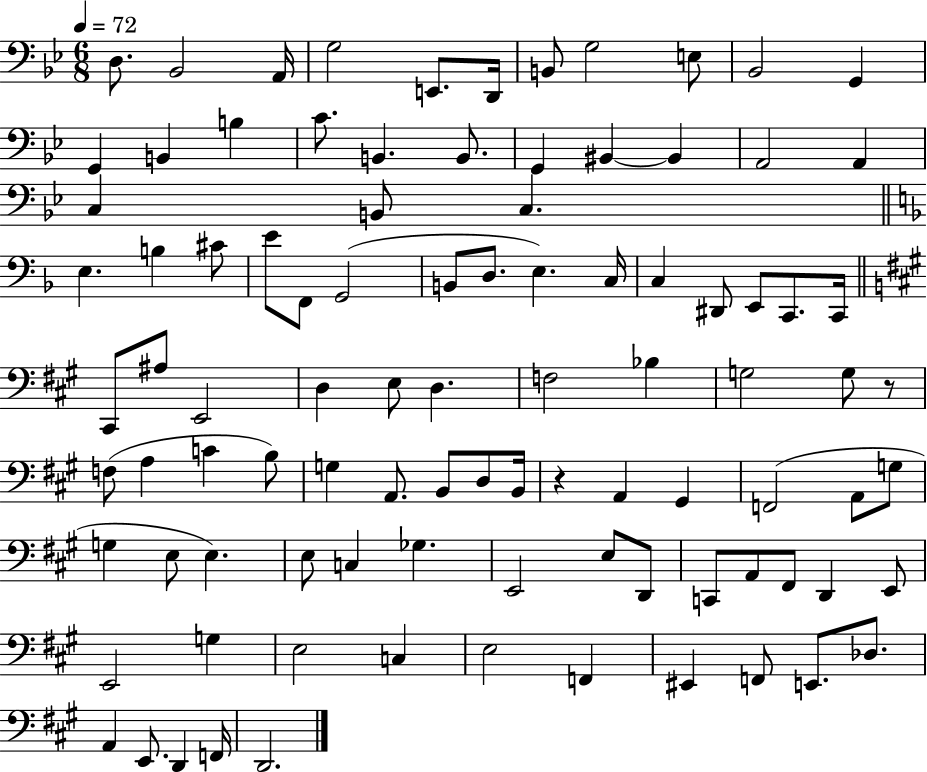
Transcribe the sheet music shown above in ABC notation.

X:1
T:
M:6/8
L:1/8
Q:1/4=72
K:Bb clef=bass
D,3/2 B,,4 A,,/2 | G,4 =E,,3/2 D,,/2 | =B,, G,4 =E, | B,,4 G,,2 |
G,,2 =B,,2 =B,2 | C3/2 =B,,3 =B,,3/2 | G,,2 ^B,,2- ^B,,2 | A,,4 A,,2 |
C,2 =B,, C,3 ||
K:F clef=bass
E,3 =B,2 ^C | E F,, (G,,4 | =B,, D,3/2 E,3) C,/2 | C,2 ^D,, E,, C,,3/2 C,,/2 ||
K:A clef=bass
C,, ^A, E,,4 | D,2 E, D,3 | =F,4 _B,2 | =G,4 =G, z |
(=F, A,2 =C2 B,) | =G,2 A,,3/2 B,, D, B,,/2 | z2 A,,2 G,,2 | (=F,,4 A,, =G, |
=G,2 E, E,3) | E, =C,2 _G,3 | E,,4 E, D,, | =C,, A,, F,, D,,2 E,, |
E,,4 =G,2 | E,4 =C,2 | E,4 =F,,2 | ^E,,2 =F,, =E,,3/2 _D,3/2 |
A,,2 E,,3/2 D,,2 =F,,/2 | D,,6 |]